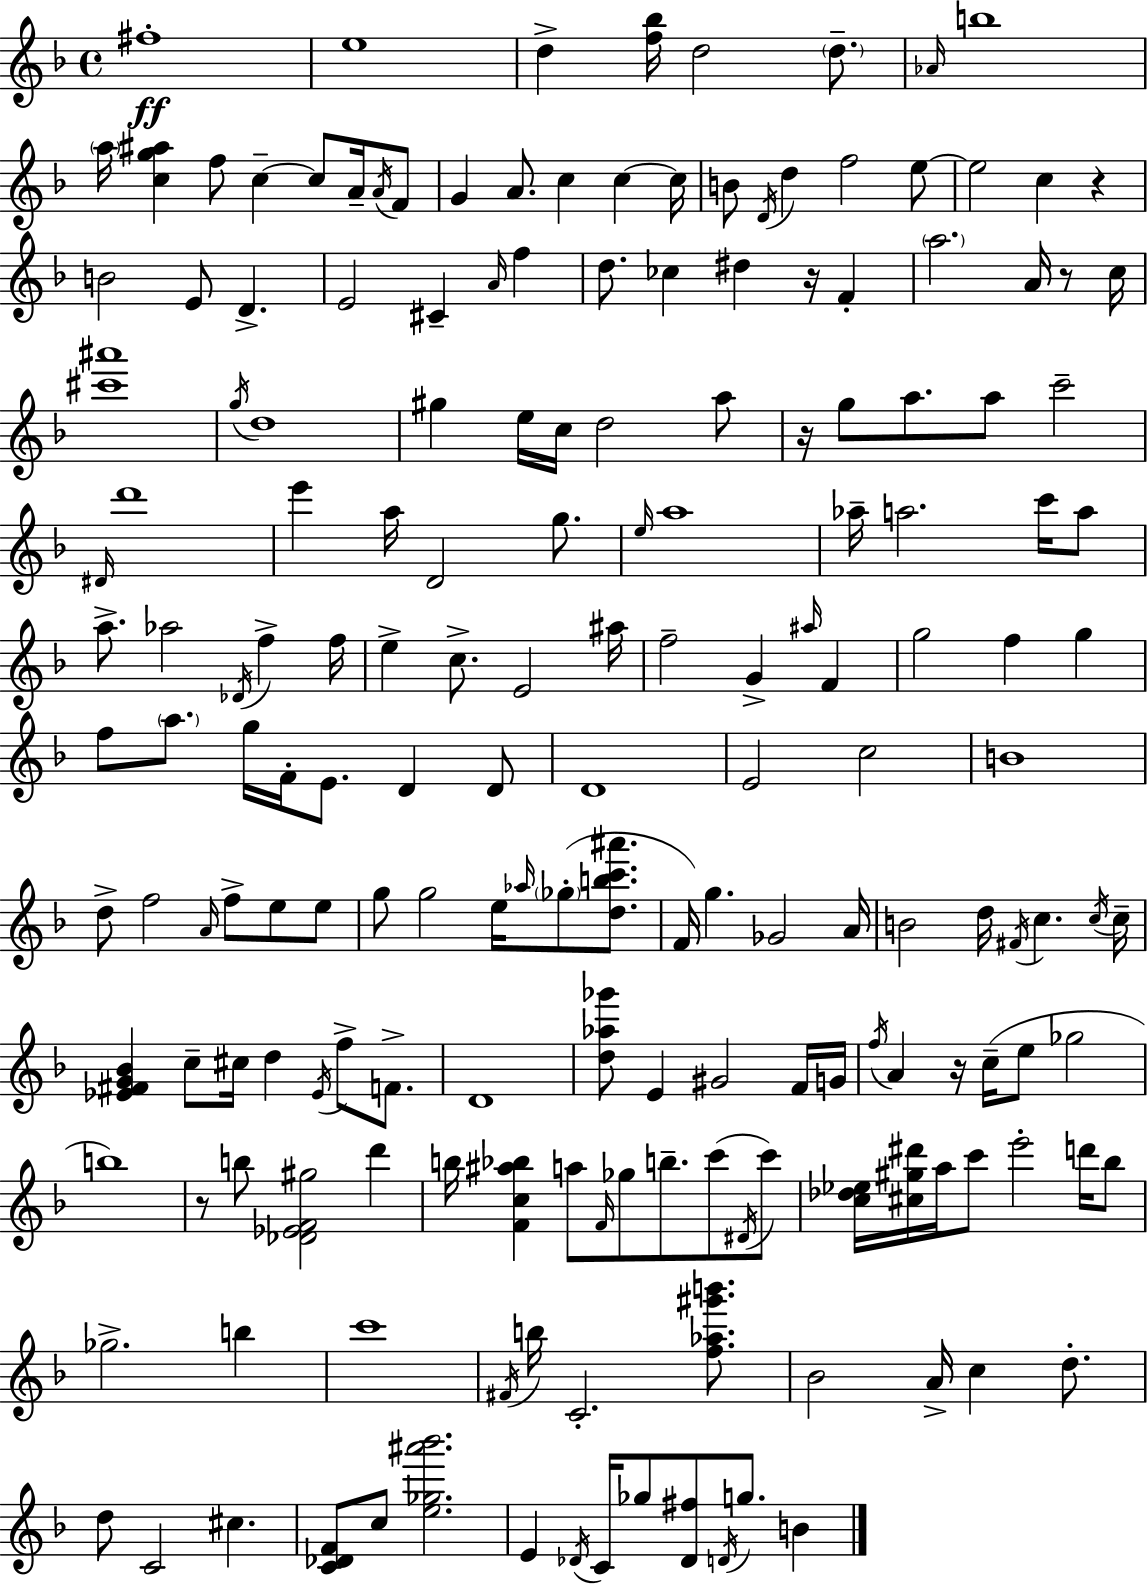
{
  \clef treble
  \time 4/4
  \defaultTimeSignature
  \key d \minor
  fis''1-.\ff | e''1 | d''4-> <f'' bes''>16 d''2 \parenthesize d''8.-- | \grace { aes'16 } b''1 | \break \parenthesize a''16 <c'' g'' ais''>4 f''8 c''4--~ c''8 a'16-- \acciaccatura { a'16 } f'8 | g'4 a'8. c''4 c''4~ c''16 | b'8 \acciaccatura { d'16 } d''4 f''2 e''8~ | e''2 c''4 r4 | \break b'2 e'8 d'4.-> | e'2 cis'4-- \grace { a'16 } f''4 | d''8. ces''4 dis''4 r16 f'4-. | \parenthesize a''2. a'16 r8 c''16 | \break <cis''' ais'''>1 | \acciaccatura { g''16 } d''1 | gis''4 e''16 c''16 d''2 a''8 | r16 g''8 a''8. a''8 c'''2-- | \break \grace { dis'16 } d'''1 | e'''4 a''16 d'2 g''8. | \grace { e''16 } a''1 | aes''16-- a''2. c'''16 a''8 | \break a''8.-> aes''2 \acciaccatura { des'16 } f''4-> f''16 | e''4-> c''8.-> e'2 ais''16 | f''2-- g'4-> \grace { ais''16 } f'4 | g''2 f''4 g''4 | \break f''8 \parenthesize a''8. g''16 f'16-. e'8. d'4 d'8 | d'1 | e'2 c''2 | b'1 | \break d''8-> f''2 \grace { a'16 } f''8-> e''8 e''8 | g''8 g''2 e''16 \grace { aes''16 } \parenthesize ges''8-.( <d'' b'' c''' ais'''>8. | f'16) g''4. ges'2 a'16 | b'2 d''16 \acciaccatura { fis'16 } c''4. \acciaccatura { c''16 } c''16-- | \break <ees' fis' g' bes'>4 c''8-- cis''16 d''4 \acciaccatura { ees'16 } f''8-> f'8.-> | d'1 | <d'' aes'' ges'''>8 e'4 gis'2 f'16 g'16 | \acciaccatura { f''16 } a'4 r16 c''16--( e''8 ges''2 | \break b''1) | r8 b''8 <des' ees' f' gis''>2 d'''4 | b''16 <f' c'' ais'' bes''>4 a''8 \grace { f'16 } ges''8 b''8.-- c'''8( \acciaccatura { dis'16 } c'''8) | <c'' des'' ees''>16 <cis'' gis'' dis'''>16 a''16 c'''8 e'''2-. d'''16 bes''8 | \break ges''2.-> b''4 | c'''1 | \acciaccatura { fis'16 } b''16 c'2.-. <f'' aes'' gis''' b'''>8. | bes'2 a'16-> c''4 d''8.-. | \break d''8 c'2 cis''4. | <c' des' f'>8 c''8 <e'' ges'' ais''' bes'''>2. | e'4 \acciaccatura { des'16 } c'16 ges''8 <des' fis''>8 \acciaccatura { d'16 } g''8. b'4 | \bar "|."
}